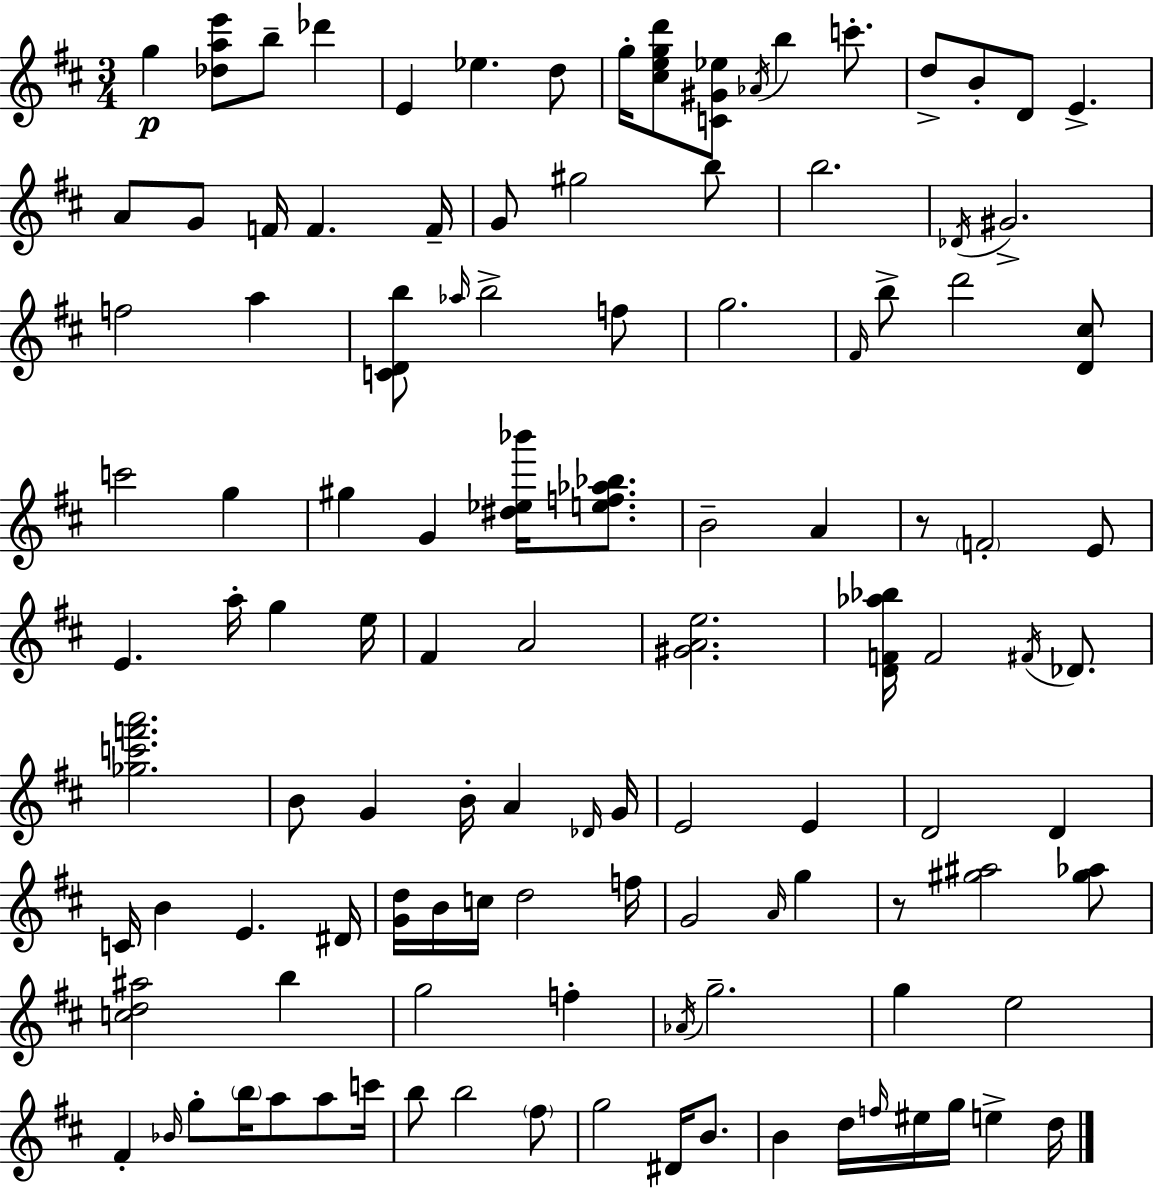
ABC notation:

X:1
T:
M:3/4
L:1/8
K:D
!p!g2 [_dae'] !tenuto!b _d'2 | E2 _e3 d | .g/2 [cegd'] [=C^G_e] {/_A/2} b2 .=c'3/2 | !accent!d .B D !accent!E3 |
A G =F/2 =F3 !tenuto!=F/2 | G ^g4 b | b6 | {/_D/2} !accent!^G6 |
=f4 a2 | [=CDb] {_a/2} !accent!b4 =f | g6 | {F/2} !accent!b d'4 [Dc] |
=c'4 g2 | ^g2 =G2 [^d_e_b']/2 [=e=f_a_b]3/2 | !tenuto!B4 A2 | z .=F4 E |
E3 .a/2 g2 e/2 | F2 A4 | [^GAe]6 | [D=F_a_b]/2 =F4 {/^F/2} _D3/2 |
[_g=c'=f'a']6 | B G2 .B/2 A2 {_D/2} G/2 | E4 E2 | D4 D2 |
=C/2 B2 E3 ^D/2 | [Gd]/2 B/2 =c/2 d4 =f/2 | G4 {A/2} g2 | z [^g^a]4 [^g_a] |
[=cd^a]4 b2 | g4 .=f2 | {/_A/2} !tenuto!g6 | g2 e4 |
.F2 {_B/2} .g =b/2 a a =c'/2 | b b4 f | g4 ^D/2 B3/2 | B2 d/2 {=f/2} ^e/2 g/2 !accent!=e2 d/2 |]